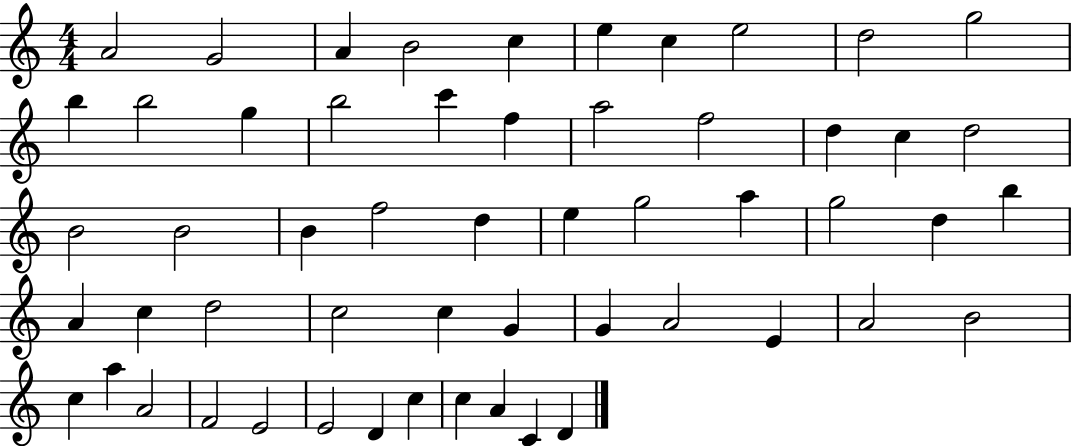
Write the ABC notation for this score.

X:1
T:
M:4/4
L:1/8
K:C
A4 G4 | A2 B4 c2 | e2 c2 e4 | d4 g4 |
b2 b4 g2 | b4 c'2 f2 | a4 f4 | d2 c2 d4 |
B4 B4 | B2 f4 d2 | e2 g4 a2 | g4 d2 b2 |
A2 c2 d4 | c4 c2 G2 | G2 A4 E2 | A4 B4 |
c2 a2 A4 | F4 E4 | E4 D2 c2 | c2 A2 C2 D2 |]